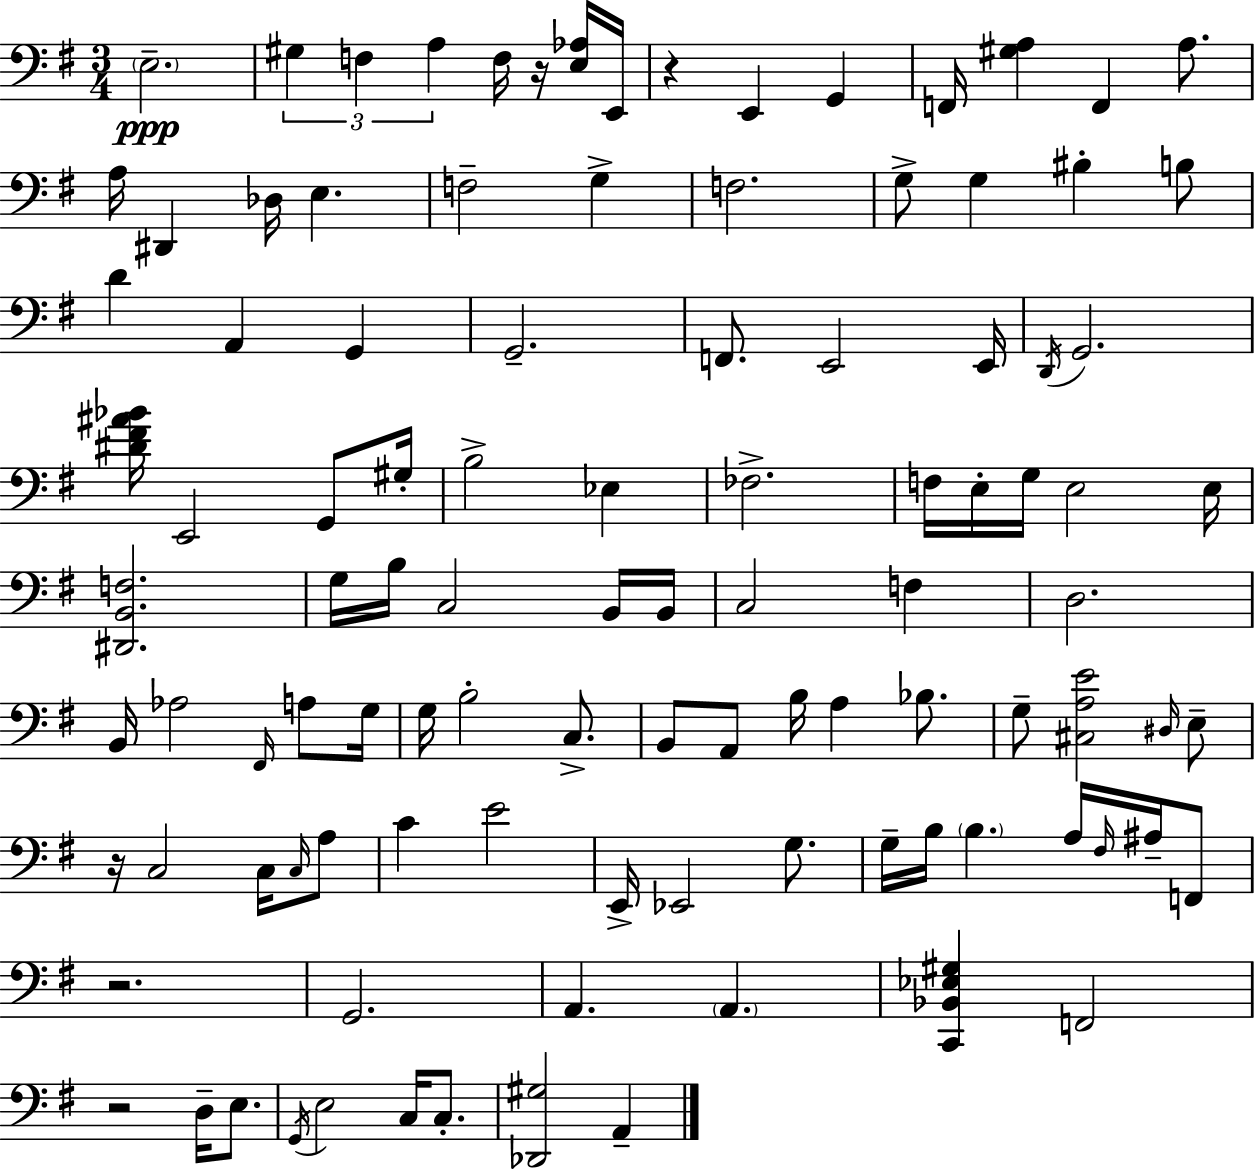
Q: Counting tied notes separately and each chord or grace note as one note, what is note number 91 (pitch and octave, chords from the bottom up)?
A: [C2,Bb2,Eb3,G#3]